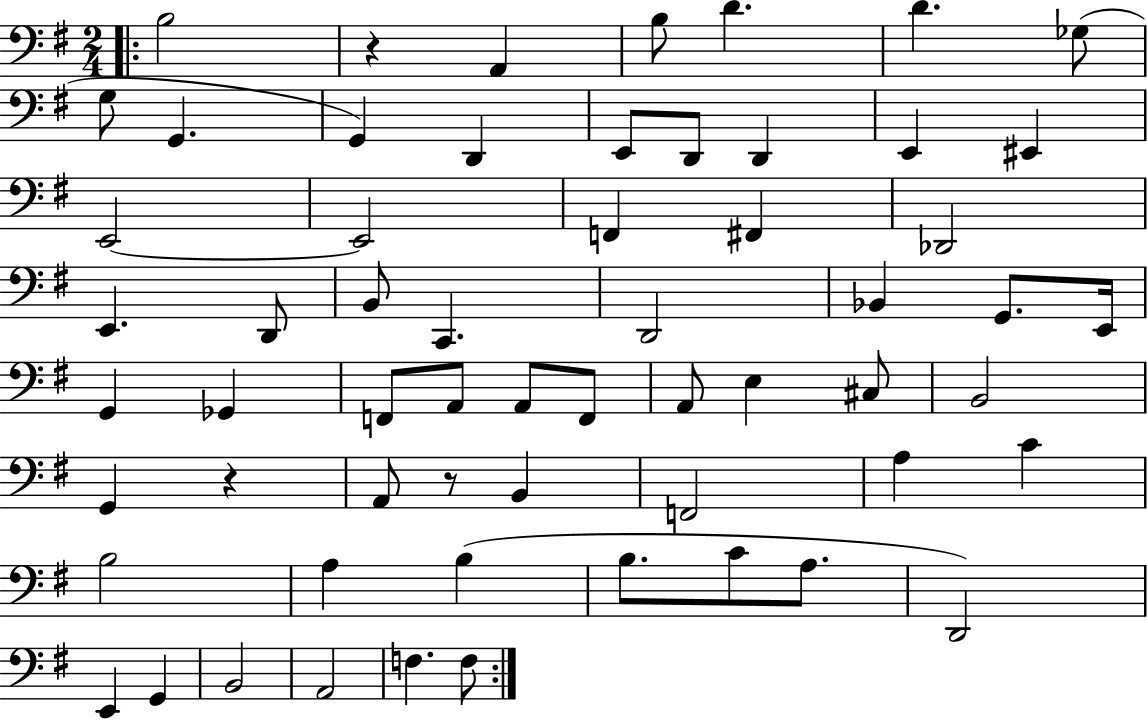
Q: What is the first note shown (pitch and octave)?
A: B3